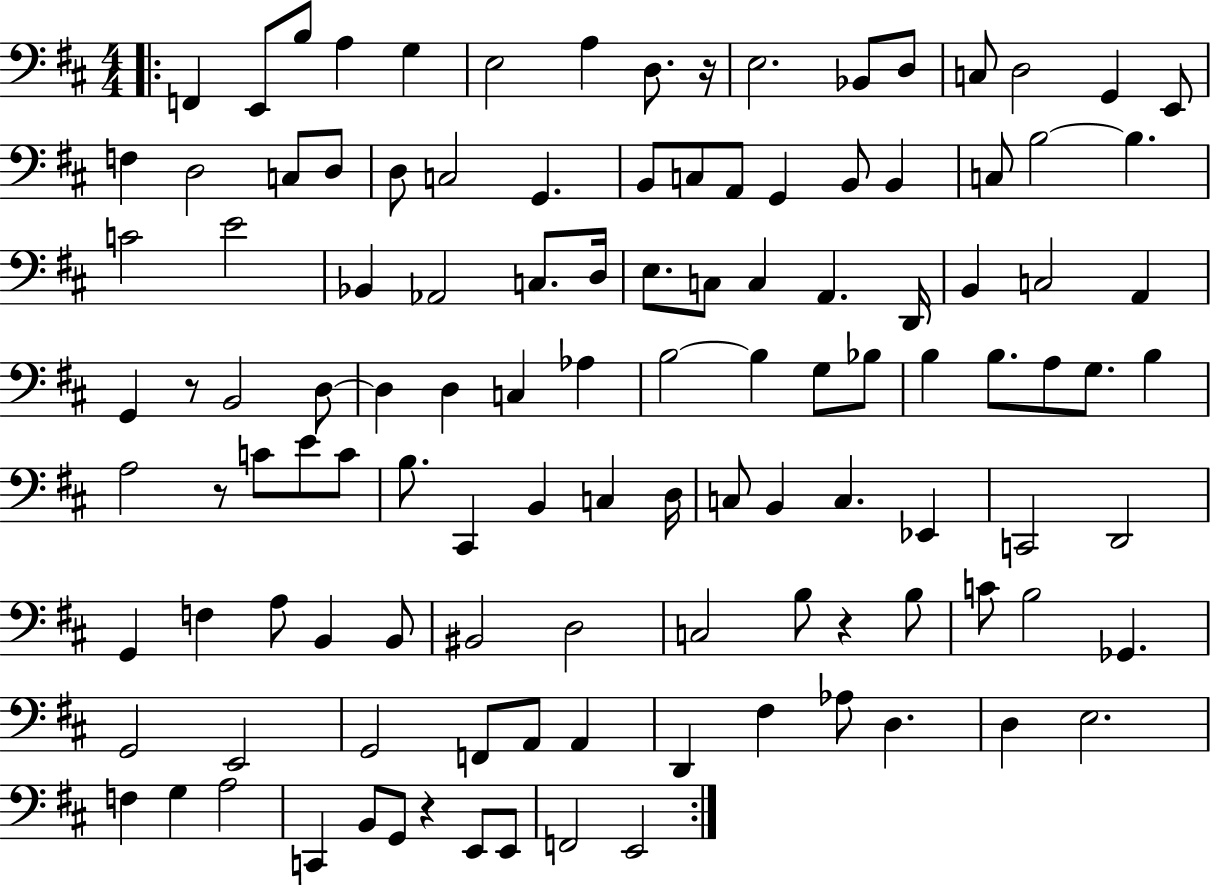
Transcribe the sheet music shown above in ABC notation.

X:1
T:
M:4/4
L:1/8
K:D clef=bass
|: =F,,2 E,, B, A,2 G,2 | E,4 A,2 D,3/2 z/2 | E,6 _B,, D, | =C, D,4 G,,2 E,, |
=F,2 D,4 =C, D, | D, =C,4 G,,3 | B,, =C, A,, G,,2 B,, B,,2 | =C, B,4- B,3 |
=C4 E4 | _B,,2 _A,,4 =C,3/2 D,/2 | E,3/2 =C, =C,2 A,,3 D,,/2 | B,,2 =C,4 A,,2 |
G,,2 z B,,4 D,- | D,2 D,2 =C,2 _A,2 | B,4- B,2 G, _B, | B,2 B,3/2 A, G,3/2 B,2 |
A,4 z =C E =C | B,3/2 C,,2 B,,2 =C,2 D,/2 | =C, B,,2 =C,3 _E,,2 | =C,,4 D,,4 |
G,,2 =F,2 A, B,,2 B,, | ^B,,4 D,4 | =C,4 B, z2 B, | =C B,4 _G,,3 |
G,,4 E,,4 | G,,4 =F,, A,, A,,2 | D,,2 F,2 _A, D,3 | D,2 E,6 |
=F,2 G,2 A,4 | =C,,2 B,, G,, z2 E,, E,, | =F,,4 E,,4 :|